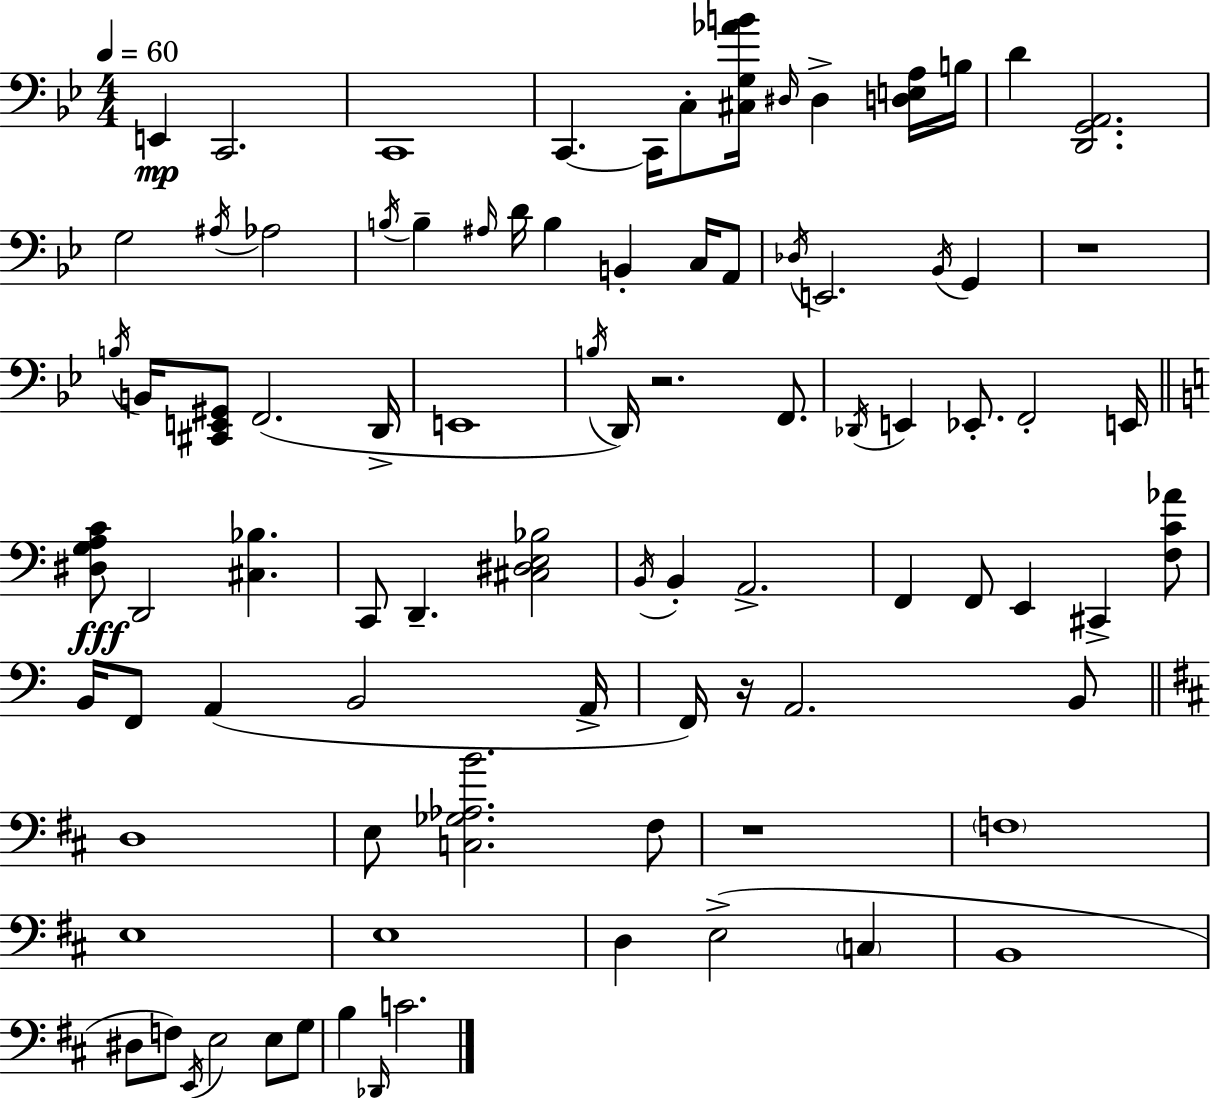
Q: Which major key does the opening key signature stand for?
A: Bb major